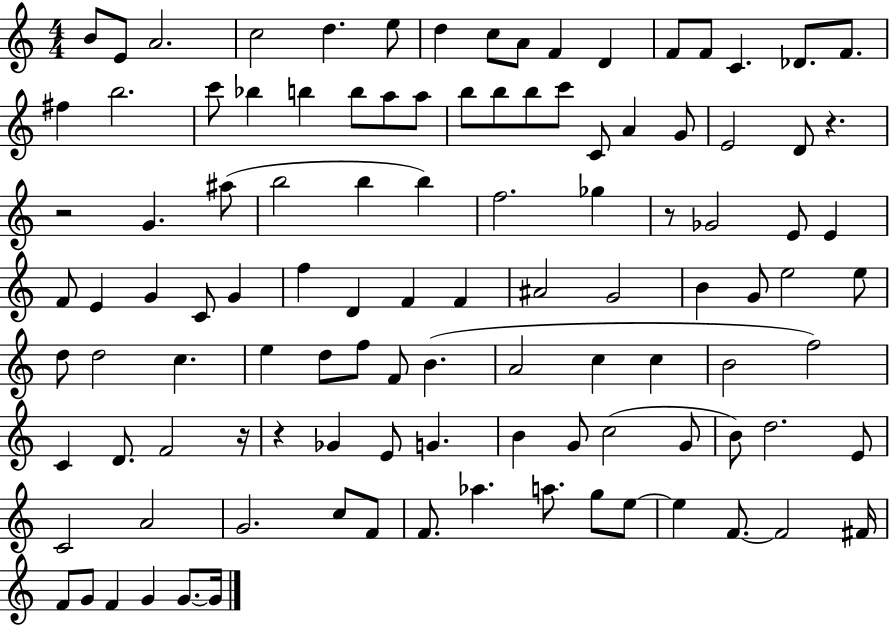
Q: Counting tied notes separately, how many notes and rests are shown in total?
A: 109